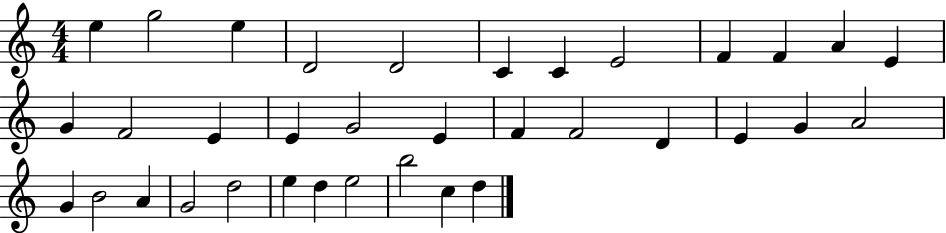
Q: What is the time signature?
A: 4/4